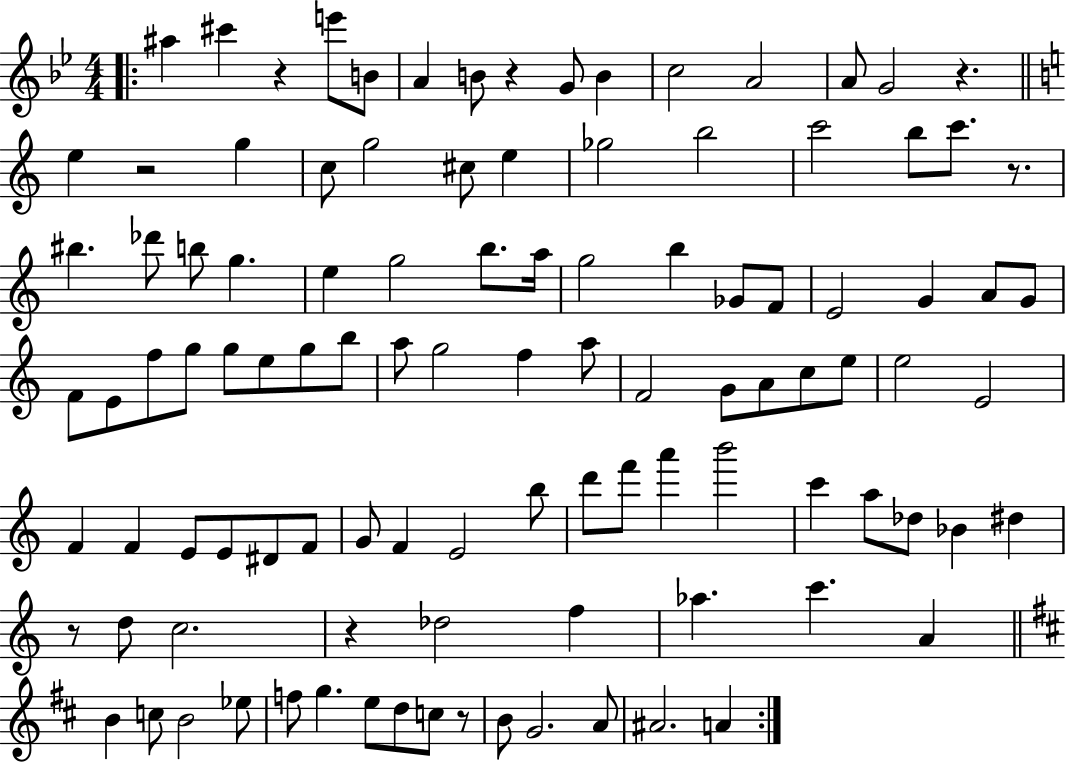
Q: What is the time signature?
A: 4/4